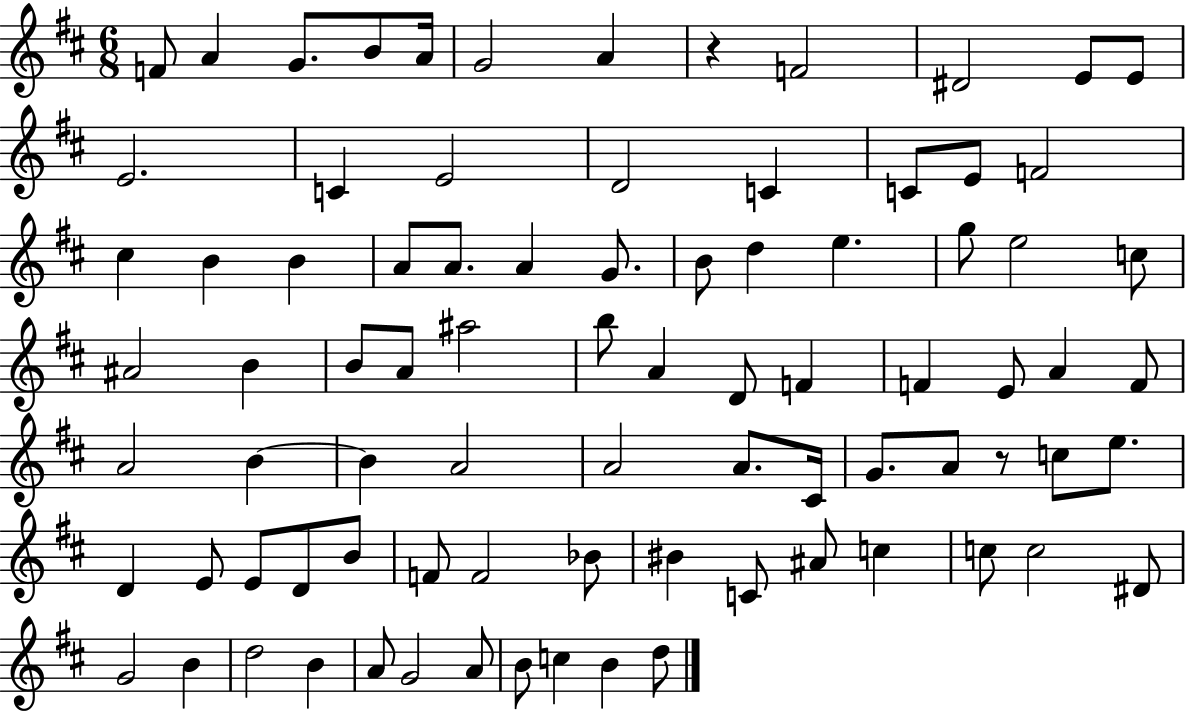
X:1
T:
M:6/8
L:1/8
K:D
=F A2 G3/2 B A/2 | G4 A2 | z2 =F4 | ^D4 E E |
E6 | =C2 E4 | D4 =C2 | =C E =F4 |
c2 B2 B2 | A A3/2 A2 G3/2 | B d2 e3 | g e4 =c |
^A4 B2 | B A ^a4 | b A2 D =F2 | =F2 E A2 =F |
A4 B2- | B2 A4 | A4 A3/2 C/2 | G3/2 A z =c e3/2 |
D2 E E D B | =F =F4 _B | ^B2 =C ^A =c2 | =c =c4 ^D |
G4 B2 | d4 B2 | A G4 A | B =c2 B2 d |]